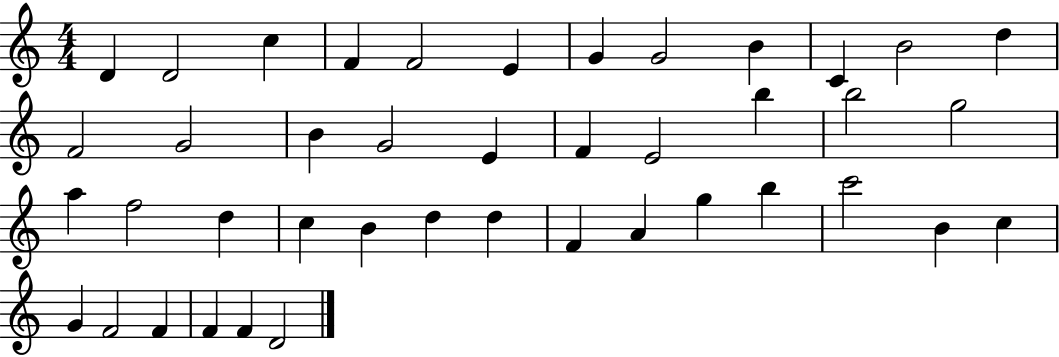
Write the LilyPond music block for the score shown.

{
  \clef treble
  \numericTimeSignature
  \time 4/4
  \key c \major
  d'4 d'2 c''4 | f'4 f'2 e'4 | g'4 g'2 b'4 | c'4 b'2 d''4 | \break f'2 g'2 | b'4 g'2 e'4 | f'4 e'2 b''4 | b''2 g''2 | \break a''4 f''2 d''4 | c''4 b'4 d''4 d''4 | f'4 a'4 g''4 b''4 | c'''2 b'4 c''4 | \break g'4 f'2 f'4 | f'4 f'4 d'2 | \bar "|."
}